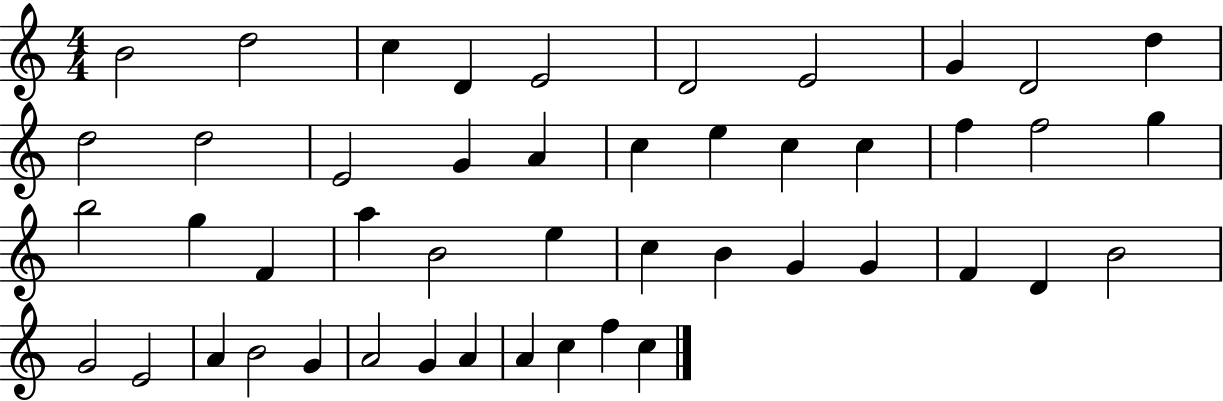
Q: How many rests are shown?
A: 0